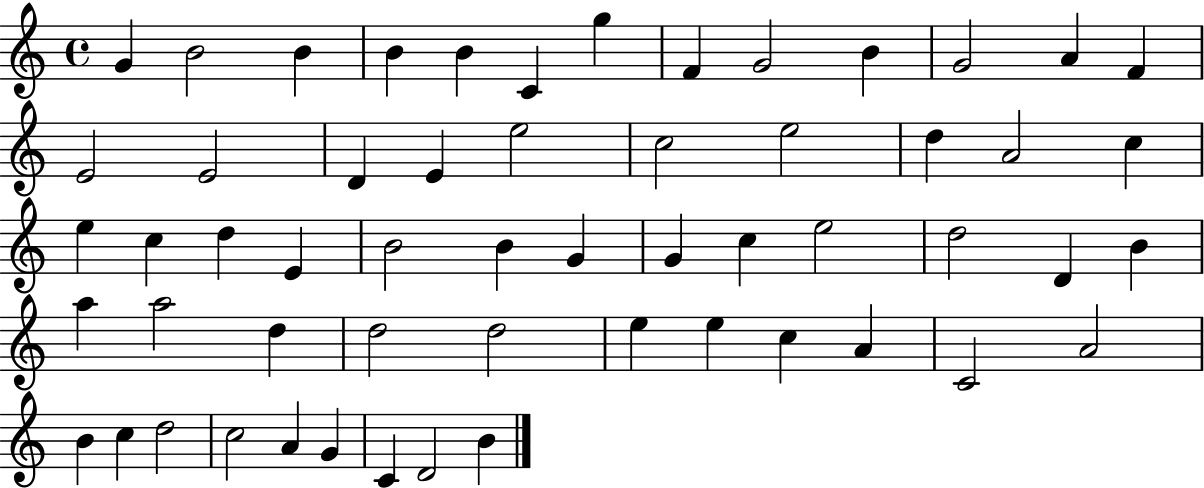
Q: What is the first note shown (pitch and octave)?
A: G4